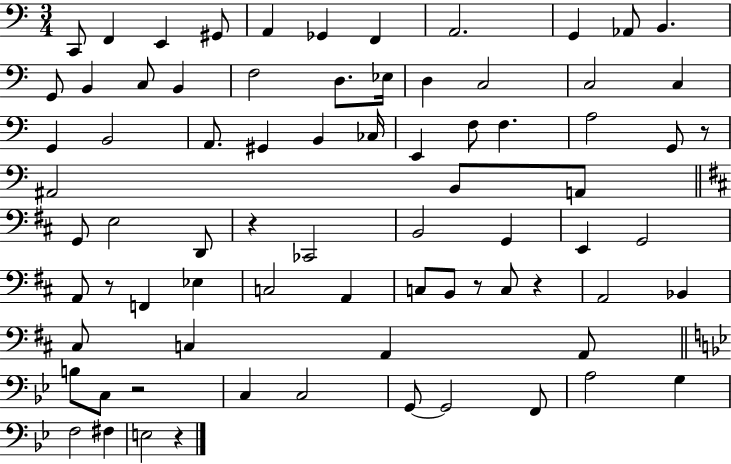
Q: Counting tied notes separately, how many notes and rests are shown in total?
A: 77